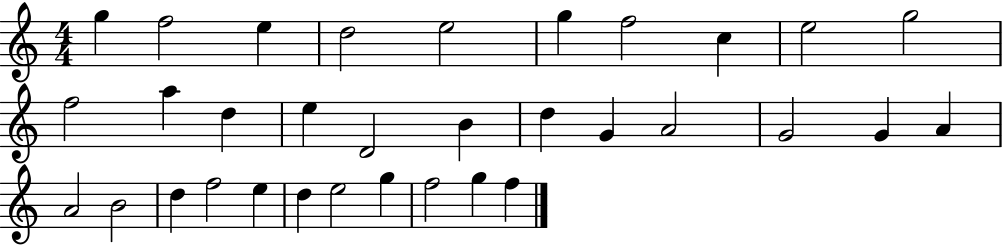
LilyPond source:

{
  \clef treble
  \numericTimeSignature
  \time 4/4
  \key c \major
  g''4 f''2 e''4 | d''2 e''2 | g''4 f''2 c''4 | e''2 g''2 | \break f''2 a''4 d''4 | e''4 d'2 b'4 | d''4 g'4 a'2 | g'2 g'4 a'4 | \break a'2 b'2 | d''4 f''2 e''4 | d''4 e''2 g''4 | f''2 g''4 f''4 | \break \bar "|."
}